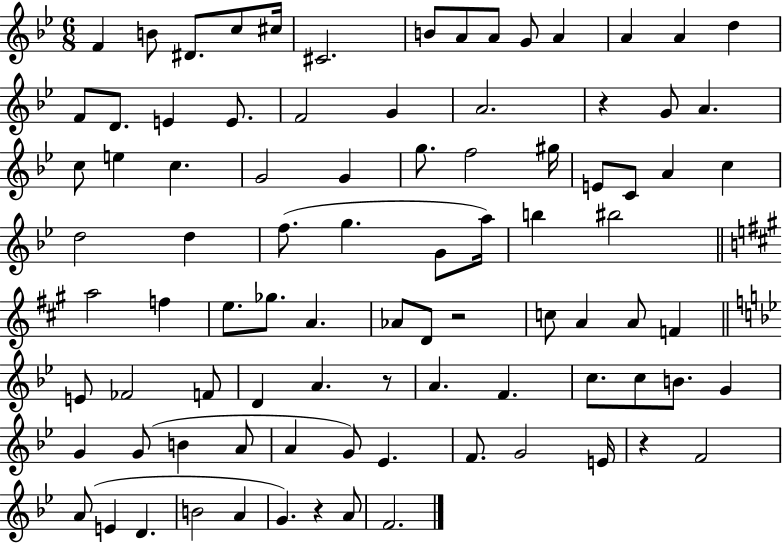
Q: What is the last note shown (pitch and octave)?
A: F4